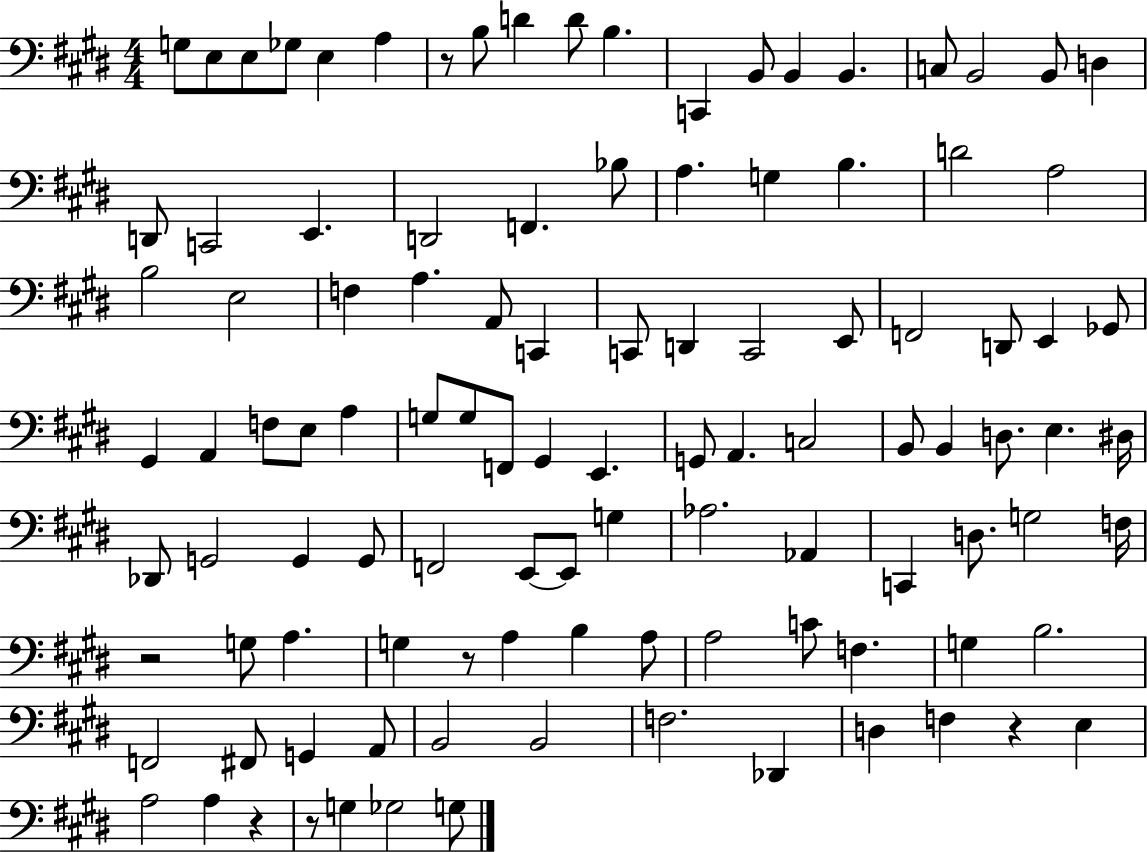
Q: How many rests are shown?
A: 6